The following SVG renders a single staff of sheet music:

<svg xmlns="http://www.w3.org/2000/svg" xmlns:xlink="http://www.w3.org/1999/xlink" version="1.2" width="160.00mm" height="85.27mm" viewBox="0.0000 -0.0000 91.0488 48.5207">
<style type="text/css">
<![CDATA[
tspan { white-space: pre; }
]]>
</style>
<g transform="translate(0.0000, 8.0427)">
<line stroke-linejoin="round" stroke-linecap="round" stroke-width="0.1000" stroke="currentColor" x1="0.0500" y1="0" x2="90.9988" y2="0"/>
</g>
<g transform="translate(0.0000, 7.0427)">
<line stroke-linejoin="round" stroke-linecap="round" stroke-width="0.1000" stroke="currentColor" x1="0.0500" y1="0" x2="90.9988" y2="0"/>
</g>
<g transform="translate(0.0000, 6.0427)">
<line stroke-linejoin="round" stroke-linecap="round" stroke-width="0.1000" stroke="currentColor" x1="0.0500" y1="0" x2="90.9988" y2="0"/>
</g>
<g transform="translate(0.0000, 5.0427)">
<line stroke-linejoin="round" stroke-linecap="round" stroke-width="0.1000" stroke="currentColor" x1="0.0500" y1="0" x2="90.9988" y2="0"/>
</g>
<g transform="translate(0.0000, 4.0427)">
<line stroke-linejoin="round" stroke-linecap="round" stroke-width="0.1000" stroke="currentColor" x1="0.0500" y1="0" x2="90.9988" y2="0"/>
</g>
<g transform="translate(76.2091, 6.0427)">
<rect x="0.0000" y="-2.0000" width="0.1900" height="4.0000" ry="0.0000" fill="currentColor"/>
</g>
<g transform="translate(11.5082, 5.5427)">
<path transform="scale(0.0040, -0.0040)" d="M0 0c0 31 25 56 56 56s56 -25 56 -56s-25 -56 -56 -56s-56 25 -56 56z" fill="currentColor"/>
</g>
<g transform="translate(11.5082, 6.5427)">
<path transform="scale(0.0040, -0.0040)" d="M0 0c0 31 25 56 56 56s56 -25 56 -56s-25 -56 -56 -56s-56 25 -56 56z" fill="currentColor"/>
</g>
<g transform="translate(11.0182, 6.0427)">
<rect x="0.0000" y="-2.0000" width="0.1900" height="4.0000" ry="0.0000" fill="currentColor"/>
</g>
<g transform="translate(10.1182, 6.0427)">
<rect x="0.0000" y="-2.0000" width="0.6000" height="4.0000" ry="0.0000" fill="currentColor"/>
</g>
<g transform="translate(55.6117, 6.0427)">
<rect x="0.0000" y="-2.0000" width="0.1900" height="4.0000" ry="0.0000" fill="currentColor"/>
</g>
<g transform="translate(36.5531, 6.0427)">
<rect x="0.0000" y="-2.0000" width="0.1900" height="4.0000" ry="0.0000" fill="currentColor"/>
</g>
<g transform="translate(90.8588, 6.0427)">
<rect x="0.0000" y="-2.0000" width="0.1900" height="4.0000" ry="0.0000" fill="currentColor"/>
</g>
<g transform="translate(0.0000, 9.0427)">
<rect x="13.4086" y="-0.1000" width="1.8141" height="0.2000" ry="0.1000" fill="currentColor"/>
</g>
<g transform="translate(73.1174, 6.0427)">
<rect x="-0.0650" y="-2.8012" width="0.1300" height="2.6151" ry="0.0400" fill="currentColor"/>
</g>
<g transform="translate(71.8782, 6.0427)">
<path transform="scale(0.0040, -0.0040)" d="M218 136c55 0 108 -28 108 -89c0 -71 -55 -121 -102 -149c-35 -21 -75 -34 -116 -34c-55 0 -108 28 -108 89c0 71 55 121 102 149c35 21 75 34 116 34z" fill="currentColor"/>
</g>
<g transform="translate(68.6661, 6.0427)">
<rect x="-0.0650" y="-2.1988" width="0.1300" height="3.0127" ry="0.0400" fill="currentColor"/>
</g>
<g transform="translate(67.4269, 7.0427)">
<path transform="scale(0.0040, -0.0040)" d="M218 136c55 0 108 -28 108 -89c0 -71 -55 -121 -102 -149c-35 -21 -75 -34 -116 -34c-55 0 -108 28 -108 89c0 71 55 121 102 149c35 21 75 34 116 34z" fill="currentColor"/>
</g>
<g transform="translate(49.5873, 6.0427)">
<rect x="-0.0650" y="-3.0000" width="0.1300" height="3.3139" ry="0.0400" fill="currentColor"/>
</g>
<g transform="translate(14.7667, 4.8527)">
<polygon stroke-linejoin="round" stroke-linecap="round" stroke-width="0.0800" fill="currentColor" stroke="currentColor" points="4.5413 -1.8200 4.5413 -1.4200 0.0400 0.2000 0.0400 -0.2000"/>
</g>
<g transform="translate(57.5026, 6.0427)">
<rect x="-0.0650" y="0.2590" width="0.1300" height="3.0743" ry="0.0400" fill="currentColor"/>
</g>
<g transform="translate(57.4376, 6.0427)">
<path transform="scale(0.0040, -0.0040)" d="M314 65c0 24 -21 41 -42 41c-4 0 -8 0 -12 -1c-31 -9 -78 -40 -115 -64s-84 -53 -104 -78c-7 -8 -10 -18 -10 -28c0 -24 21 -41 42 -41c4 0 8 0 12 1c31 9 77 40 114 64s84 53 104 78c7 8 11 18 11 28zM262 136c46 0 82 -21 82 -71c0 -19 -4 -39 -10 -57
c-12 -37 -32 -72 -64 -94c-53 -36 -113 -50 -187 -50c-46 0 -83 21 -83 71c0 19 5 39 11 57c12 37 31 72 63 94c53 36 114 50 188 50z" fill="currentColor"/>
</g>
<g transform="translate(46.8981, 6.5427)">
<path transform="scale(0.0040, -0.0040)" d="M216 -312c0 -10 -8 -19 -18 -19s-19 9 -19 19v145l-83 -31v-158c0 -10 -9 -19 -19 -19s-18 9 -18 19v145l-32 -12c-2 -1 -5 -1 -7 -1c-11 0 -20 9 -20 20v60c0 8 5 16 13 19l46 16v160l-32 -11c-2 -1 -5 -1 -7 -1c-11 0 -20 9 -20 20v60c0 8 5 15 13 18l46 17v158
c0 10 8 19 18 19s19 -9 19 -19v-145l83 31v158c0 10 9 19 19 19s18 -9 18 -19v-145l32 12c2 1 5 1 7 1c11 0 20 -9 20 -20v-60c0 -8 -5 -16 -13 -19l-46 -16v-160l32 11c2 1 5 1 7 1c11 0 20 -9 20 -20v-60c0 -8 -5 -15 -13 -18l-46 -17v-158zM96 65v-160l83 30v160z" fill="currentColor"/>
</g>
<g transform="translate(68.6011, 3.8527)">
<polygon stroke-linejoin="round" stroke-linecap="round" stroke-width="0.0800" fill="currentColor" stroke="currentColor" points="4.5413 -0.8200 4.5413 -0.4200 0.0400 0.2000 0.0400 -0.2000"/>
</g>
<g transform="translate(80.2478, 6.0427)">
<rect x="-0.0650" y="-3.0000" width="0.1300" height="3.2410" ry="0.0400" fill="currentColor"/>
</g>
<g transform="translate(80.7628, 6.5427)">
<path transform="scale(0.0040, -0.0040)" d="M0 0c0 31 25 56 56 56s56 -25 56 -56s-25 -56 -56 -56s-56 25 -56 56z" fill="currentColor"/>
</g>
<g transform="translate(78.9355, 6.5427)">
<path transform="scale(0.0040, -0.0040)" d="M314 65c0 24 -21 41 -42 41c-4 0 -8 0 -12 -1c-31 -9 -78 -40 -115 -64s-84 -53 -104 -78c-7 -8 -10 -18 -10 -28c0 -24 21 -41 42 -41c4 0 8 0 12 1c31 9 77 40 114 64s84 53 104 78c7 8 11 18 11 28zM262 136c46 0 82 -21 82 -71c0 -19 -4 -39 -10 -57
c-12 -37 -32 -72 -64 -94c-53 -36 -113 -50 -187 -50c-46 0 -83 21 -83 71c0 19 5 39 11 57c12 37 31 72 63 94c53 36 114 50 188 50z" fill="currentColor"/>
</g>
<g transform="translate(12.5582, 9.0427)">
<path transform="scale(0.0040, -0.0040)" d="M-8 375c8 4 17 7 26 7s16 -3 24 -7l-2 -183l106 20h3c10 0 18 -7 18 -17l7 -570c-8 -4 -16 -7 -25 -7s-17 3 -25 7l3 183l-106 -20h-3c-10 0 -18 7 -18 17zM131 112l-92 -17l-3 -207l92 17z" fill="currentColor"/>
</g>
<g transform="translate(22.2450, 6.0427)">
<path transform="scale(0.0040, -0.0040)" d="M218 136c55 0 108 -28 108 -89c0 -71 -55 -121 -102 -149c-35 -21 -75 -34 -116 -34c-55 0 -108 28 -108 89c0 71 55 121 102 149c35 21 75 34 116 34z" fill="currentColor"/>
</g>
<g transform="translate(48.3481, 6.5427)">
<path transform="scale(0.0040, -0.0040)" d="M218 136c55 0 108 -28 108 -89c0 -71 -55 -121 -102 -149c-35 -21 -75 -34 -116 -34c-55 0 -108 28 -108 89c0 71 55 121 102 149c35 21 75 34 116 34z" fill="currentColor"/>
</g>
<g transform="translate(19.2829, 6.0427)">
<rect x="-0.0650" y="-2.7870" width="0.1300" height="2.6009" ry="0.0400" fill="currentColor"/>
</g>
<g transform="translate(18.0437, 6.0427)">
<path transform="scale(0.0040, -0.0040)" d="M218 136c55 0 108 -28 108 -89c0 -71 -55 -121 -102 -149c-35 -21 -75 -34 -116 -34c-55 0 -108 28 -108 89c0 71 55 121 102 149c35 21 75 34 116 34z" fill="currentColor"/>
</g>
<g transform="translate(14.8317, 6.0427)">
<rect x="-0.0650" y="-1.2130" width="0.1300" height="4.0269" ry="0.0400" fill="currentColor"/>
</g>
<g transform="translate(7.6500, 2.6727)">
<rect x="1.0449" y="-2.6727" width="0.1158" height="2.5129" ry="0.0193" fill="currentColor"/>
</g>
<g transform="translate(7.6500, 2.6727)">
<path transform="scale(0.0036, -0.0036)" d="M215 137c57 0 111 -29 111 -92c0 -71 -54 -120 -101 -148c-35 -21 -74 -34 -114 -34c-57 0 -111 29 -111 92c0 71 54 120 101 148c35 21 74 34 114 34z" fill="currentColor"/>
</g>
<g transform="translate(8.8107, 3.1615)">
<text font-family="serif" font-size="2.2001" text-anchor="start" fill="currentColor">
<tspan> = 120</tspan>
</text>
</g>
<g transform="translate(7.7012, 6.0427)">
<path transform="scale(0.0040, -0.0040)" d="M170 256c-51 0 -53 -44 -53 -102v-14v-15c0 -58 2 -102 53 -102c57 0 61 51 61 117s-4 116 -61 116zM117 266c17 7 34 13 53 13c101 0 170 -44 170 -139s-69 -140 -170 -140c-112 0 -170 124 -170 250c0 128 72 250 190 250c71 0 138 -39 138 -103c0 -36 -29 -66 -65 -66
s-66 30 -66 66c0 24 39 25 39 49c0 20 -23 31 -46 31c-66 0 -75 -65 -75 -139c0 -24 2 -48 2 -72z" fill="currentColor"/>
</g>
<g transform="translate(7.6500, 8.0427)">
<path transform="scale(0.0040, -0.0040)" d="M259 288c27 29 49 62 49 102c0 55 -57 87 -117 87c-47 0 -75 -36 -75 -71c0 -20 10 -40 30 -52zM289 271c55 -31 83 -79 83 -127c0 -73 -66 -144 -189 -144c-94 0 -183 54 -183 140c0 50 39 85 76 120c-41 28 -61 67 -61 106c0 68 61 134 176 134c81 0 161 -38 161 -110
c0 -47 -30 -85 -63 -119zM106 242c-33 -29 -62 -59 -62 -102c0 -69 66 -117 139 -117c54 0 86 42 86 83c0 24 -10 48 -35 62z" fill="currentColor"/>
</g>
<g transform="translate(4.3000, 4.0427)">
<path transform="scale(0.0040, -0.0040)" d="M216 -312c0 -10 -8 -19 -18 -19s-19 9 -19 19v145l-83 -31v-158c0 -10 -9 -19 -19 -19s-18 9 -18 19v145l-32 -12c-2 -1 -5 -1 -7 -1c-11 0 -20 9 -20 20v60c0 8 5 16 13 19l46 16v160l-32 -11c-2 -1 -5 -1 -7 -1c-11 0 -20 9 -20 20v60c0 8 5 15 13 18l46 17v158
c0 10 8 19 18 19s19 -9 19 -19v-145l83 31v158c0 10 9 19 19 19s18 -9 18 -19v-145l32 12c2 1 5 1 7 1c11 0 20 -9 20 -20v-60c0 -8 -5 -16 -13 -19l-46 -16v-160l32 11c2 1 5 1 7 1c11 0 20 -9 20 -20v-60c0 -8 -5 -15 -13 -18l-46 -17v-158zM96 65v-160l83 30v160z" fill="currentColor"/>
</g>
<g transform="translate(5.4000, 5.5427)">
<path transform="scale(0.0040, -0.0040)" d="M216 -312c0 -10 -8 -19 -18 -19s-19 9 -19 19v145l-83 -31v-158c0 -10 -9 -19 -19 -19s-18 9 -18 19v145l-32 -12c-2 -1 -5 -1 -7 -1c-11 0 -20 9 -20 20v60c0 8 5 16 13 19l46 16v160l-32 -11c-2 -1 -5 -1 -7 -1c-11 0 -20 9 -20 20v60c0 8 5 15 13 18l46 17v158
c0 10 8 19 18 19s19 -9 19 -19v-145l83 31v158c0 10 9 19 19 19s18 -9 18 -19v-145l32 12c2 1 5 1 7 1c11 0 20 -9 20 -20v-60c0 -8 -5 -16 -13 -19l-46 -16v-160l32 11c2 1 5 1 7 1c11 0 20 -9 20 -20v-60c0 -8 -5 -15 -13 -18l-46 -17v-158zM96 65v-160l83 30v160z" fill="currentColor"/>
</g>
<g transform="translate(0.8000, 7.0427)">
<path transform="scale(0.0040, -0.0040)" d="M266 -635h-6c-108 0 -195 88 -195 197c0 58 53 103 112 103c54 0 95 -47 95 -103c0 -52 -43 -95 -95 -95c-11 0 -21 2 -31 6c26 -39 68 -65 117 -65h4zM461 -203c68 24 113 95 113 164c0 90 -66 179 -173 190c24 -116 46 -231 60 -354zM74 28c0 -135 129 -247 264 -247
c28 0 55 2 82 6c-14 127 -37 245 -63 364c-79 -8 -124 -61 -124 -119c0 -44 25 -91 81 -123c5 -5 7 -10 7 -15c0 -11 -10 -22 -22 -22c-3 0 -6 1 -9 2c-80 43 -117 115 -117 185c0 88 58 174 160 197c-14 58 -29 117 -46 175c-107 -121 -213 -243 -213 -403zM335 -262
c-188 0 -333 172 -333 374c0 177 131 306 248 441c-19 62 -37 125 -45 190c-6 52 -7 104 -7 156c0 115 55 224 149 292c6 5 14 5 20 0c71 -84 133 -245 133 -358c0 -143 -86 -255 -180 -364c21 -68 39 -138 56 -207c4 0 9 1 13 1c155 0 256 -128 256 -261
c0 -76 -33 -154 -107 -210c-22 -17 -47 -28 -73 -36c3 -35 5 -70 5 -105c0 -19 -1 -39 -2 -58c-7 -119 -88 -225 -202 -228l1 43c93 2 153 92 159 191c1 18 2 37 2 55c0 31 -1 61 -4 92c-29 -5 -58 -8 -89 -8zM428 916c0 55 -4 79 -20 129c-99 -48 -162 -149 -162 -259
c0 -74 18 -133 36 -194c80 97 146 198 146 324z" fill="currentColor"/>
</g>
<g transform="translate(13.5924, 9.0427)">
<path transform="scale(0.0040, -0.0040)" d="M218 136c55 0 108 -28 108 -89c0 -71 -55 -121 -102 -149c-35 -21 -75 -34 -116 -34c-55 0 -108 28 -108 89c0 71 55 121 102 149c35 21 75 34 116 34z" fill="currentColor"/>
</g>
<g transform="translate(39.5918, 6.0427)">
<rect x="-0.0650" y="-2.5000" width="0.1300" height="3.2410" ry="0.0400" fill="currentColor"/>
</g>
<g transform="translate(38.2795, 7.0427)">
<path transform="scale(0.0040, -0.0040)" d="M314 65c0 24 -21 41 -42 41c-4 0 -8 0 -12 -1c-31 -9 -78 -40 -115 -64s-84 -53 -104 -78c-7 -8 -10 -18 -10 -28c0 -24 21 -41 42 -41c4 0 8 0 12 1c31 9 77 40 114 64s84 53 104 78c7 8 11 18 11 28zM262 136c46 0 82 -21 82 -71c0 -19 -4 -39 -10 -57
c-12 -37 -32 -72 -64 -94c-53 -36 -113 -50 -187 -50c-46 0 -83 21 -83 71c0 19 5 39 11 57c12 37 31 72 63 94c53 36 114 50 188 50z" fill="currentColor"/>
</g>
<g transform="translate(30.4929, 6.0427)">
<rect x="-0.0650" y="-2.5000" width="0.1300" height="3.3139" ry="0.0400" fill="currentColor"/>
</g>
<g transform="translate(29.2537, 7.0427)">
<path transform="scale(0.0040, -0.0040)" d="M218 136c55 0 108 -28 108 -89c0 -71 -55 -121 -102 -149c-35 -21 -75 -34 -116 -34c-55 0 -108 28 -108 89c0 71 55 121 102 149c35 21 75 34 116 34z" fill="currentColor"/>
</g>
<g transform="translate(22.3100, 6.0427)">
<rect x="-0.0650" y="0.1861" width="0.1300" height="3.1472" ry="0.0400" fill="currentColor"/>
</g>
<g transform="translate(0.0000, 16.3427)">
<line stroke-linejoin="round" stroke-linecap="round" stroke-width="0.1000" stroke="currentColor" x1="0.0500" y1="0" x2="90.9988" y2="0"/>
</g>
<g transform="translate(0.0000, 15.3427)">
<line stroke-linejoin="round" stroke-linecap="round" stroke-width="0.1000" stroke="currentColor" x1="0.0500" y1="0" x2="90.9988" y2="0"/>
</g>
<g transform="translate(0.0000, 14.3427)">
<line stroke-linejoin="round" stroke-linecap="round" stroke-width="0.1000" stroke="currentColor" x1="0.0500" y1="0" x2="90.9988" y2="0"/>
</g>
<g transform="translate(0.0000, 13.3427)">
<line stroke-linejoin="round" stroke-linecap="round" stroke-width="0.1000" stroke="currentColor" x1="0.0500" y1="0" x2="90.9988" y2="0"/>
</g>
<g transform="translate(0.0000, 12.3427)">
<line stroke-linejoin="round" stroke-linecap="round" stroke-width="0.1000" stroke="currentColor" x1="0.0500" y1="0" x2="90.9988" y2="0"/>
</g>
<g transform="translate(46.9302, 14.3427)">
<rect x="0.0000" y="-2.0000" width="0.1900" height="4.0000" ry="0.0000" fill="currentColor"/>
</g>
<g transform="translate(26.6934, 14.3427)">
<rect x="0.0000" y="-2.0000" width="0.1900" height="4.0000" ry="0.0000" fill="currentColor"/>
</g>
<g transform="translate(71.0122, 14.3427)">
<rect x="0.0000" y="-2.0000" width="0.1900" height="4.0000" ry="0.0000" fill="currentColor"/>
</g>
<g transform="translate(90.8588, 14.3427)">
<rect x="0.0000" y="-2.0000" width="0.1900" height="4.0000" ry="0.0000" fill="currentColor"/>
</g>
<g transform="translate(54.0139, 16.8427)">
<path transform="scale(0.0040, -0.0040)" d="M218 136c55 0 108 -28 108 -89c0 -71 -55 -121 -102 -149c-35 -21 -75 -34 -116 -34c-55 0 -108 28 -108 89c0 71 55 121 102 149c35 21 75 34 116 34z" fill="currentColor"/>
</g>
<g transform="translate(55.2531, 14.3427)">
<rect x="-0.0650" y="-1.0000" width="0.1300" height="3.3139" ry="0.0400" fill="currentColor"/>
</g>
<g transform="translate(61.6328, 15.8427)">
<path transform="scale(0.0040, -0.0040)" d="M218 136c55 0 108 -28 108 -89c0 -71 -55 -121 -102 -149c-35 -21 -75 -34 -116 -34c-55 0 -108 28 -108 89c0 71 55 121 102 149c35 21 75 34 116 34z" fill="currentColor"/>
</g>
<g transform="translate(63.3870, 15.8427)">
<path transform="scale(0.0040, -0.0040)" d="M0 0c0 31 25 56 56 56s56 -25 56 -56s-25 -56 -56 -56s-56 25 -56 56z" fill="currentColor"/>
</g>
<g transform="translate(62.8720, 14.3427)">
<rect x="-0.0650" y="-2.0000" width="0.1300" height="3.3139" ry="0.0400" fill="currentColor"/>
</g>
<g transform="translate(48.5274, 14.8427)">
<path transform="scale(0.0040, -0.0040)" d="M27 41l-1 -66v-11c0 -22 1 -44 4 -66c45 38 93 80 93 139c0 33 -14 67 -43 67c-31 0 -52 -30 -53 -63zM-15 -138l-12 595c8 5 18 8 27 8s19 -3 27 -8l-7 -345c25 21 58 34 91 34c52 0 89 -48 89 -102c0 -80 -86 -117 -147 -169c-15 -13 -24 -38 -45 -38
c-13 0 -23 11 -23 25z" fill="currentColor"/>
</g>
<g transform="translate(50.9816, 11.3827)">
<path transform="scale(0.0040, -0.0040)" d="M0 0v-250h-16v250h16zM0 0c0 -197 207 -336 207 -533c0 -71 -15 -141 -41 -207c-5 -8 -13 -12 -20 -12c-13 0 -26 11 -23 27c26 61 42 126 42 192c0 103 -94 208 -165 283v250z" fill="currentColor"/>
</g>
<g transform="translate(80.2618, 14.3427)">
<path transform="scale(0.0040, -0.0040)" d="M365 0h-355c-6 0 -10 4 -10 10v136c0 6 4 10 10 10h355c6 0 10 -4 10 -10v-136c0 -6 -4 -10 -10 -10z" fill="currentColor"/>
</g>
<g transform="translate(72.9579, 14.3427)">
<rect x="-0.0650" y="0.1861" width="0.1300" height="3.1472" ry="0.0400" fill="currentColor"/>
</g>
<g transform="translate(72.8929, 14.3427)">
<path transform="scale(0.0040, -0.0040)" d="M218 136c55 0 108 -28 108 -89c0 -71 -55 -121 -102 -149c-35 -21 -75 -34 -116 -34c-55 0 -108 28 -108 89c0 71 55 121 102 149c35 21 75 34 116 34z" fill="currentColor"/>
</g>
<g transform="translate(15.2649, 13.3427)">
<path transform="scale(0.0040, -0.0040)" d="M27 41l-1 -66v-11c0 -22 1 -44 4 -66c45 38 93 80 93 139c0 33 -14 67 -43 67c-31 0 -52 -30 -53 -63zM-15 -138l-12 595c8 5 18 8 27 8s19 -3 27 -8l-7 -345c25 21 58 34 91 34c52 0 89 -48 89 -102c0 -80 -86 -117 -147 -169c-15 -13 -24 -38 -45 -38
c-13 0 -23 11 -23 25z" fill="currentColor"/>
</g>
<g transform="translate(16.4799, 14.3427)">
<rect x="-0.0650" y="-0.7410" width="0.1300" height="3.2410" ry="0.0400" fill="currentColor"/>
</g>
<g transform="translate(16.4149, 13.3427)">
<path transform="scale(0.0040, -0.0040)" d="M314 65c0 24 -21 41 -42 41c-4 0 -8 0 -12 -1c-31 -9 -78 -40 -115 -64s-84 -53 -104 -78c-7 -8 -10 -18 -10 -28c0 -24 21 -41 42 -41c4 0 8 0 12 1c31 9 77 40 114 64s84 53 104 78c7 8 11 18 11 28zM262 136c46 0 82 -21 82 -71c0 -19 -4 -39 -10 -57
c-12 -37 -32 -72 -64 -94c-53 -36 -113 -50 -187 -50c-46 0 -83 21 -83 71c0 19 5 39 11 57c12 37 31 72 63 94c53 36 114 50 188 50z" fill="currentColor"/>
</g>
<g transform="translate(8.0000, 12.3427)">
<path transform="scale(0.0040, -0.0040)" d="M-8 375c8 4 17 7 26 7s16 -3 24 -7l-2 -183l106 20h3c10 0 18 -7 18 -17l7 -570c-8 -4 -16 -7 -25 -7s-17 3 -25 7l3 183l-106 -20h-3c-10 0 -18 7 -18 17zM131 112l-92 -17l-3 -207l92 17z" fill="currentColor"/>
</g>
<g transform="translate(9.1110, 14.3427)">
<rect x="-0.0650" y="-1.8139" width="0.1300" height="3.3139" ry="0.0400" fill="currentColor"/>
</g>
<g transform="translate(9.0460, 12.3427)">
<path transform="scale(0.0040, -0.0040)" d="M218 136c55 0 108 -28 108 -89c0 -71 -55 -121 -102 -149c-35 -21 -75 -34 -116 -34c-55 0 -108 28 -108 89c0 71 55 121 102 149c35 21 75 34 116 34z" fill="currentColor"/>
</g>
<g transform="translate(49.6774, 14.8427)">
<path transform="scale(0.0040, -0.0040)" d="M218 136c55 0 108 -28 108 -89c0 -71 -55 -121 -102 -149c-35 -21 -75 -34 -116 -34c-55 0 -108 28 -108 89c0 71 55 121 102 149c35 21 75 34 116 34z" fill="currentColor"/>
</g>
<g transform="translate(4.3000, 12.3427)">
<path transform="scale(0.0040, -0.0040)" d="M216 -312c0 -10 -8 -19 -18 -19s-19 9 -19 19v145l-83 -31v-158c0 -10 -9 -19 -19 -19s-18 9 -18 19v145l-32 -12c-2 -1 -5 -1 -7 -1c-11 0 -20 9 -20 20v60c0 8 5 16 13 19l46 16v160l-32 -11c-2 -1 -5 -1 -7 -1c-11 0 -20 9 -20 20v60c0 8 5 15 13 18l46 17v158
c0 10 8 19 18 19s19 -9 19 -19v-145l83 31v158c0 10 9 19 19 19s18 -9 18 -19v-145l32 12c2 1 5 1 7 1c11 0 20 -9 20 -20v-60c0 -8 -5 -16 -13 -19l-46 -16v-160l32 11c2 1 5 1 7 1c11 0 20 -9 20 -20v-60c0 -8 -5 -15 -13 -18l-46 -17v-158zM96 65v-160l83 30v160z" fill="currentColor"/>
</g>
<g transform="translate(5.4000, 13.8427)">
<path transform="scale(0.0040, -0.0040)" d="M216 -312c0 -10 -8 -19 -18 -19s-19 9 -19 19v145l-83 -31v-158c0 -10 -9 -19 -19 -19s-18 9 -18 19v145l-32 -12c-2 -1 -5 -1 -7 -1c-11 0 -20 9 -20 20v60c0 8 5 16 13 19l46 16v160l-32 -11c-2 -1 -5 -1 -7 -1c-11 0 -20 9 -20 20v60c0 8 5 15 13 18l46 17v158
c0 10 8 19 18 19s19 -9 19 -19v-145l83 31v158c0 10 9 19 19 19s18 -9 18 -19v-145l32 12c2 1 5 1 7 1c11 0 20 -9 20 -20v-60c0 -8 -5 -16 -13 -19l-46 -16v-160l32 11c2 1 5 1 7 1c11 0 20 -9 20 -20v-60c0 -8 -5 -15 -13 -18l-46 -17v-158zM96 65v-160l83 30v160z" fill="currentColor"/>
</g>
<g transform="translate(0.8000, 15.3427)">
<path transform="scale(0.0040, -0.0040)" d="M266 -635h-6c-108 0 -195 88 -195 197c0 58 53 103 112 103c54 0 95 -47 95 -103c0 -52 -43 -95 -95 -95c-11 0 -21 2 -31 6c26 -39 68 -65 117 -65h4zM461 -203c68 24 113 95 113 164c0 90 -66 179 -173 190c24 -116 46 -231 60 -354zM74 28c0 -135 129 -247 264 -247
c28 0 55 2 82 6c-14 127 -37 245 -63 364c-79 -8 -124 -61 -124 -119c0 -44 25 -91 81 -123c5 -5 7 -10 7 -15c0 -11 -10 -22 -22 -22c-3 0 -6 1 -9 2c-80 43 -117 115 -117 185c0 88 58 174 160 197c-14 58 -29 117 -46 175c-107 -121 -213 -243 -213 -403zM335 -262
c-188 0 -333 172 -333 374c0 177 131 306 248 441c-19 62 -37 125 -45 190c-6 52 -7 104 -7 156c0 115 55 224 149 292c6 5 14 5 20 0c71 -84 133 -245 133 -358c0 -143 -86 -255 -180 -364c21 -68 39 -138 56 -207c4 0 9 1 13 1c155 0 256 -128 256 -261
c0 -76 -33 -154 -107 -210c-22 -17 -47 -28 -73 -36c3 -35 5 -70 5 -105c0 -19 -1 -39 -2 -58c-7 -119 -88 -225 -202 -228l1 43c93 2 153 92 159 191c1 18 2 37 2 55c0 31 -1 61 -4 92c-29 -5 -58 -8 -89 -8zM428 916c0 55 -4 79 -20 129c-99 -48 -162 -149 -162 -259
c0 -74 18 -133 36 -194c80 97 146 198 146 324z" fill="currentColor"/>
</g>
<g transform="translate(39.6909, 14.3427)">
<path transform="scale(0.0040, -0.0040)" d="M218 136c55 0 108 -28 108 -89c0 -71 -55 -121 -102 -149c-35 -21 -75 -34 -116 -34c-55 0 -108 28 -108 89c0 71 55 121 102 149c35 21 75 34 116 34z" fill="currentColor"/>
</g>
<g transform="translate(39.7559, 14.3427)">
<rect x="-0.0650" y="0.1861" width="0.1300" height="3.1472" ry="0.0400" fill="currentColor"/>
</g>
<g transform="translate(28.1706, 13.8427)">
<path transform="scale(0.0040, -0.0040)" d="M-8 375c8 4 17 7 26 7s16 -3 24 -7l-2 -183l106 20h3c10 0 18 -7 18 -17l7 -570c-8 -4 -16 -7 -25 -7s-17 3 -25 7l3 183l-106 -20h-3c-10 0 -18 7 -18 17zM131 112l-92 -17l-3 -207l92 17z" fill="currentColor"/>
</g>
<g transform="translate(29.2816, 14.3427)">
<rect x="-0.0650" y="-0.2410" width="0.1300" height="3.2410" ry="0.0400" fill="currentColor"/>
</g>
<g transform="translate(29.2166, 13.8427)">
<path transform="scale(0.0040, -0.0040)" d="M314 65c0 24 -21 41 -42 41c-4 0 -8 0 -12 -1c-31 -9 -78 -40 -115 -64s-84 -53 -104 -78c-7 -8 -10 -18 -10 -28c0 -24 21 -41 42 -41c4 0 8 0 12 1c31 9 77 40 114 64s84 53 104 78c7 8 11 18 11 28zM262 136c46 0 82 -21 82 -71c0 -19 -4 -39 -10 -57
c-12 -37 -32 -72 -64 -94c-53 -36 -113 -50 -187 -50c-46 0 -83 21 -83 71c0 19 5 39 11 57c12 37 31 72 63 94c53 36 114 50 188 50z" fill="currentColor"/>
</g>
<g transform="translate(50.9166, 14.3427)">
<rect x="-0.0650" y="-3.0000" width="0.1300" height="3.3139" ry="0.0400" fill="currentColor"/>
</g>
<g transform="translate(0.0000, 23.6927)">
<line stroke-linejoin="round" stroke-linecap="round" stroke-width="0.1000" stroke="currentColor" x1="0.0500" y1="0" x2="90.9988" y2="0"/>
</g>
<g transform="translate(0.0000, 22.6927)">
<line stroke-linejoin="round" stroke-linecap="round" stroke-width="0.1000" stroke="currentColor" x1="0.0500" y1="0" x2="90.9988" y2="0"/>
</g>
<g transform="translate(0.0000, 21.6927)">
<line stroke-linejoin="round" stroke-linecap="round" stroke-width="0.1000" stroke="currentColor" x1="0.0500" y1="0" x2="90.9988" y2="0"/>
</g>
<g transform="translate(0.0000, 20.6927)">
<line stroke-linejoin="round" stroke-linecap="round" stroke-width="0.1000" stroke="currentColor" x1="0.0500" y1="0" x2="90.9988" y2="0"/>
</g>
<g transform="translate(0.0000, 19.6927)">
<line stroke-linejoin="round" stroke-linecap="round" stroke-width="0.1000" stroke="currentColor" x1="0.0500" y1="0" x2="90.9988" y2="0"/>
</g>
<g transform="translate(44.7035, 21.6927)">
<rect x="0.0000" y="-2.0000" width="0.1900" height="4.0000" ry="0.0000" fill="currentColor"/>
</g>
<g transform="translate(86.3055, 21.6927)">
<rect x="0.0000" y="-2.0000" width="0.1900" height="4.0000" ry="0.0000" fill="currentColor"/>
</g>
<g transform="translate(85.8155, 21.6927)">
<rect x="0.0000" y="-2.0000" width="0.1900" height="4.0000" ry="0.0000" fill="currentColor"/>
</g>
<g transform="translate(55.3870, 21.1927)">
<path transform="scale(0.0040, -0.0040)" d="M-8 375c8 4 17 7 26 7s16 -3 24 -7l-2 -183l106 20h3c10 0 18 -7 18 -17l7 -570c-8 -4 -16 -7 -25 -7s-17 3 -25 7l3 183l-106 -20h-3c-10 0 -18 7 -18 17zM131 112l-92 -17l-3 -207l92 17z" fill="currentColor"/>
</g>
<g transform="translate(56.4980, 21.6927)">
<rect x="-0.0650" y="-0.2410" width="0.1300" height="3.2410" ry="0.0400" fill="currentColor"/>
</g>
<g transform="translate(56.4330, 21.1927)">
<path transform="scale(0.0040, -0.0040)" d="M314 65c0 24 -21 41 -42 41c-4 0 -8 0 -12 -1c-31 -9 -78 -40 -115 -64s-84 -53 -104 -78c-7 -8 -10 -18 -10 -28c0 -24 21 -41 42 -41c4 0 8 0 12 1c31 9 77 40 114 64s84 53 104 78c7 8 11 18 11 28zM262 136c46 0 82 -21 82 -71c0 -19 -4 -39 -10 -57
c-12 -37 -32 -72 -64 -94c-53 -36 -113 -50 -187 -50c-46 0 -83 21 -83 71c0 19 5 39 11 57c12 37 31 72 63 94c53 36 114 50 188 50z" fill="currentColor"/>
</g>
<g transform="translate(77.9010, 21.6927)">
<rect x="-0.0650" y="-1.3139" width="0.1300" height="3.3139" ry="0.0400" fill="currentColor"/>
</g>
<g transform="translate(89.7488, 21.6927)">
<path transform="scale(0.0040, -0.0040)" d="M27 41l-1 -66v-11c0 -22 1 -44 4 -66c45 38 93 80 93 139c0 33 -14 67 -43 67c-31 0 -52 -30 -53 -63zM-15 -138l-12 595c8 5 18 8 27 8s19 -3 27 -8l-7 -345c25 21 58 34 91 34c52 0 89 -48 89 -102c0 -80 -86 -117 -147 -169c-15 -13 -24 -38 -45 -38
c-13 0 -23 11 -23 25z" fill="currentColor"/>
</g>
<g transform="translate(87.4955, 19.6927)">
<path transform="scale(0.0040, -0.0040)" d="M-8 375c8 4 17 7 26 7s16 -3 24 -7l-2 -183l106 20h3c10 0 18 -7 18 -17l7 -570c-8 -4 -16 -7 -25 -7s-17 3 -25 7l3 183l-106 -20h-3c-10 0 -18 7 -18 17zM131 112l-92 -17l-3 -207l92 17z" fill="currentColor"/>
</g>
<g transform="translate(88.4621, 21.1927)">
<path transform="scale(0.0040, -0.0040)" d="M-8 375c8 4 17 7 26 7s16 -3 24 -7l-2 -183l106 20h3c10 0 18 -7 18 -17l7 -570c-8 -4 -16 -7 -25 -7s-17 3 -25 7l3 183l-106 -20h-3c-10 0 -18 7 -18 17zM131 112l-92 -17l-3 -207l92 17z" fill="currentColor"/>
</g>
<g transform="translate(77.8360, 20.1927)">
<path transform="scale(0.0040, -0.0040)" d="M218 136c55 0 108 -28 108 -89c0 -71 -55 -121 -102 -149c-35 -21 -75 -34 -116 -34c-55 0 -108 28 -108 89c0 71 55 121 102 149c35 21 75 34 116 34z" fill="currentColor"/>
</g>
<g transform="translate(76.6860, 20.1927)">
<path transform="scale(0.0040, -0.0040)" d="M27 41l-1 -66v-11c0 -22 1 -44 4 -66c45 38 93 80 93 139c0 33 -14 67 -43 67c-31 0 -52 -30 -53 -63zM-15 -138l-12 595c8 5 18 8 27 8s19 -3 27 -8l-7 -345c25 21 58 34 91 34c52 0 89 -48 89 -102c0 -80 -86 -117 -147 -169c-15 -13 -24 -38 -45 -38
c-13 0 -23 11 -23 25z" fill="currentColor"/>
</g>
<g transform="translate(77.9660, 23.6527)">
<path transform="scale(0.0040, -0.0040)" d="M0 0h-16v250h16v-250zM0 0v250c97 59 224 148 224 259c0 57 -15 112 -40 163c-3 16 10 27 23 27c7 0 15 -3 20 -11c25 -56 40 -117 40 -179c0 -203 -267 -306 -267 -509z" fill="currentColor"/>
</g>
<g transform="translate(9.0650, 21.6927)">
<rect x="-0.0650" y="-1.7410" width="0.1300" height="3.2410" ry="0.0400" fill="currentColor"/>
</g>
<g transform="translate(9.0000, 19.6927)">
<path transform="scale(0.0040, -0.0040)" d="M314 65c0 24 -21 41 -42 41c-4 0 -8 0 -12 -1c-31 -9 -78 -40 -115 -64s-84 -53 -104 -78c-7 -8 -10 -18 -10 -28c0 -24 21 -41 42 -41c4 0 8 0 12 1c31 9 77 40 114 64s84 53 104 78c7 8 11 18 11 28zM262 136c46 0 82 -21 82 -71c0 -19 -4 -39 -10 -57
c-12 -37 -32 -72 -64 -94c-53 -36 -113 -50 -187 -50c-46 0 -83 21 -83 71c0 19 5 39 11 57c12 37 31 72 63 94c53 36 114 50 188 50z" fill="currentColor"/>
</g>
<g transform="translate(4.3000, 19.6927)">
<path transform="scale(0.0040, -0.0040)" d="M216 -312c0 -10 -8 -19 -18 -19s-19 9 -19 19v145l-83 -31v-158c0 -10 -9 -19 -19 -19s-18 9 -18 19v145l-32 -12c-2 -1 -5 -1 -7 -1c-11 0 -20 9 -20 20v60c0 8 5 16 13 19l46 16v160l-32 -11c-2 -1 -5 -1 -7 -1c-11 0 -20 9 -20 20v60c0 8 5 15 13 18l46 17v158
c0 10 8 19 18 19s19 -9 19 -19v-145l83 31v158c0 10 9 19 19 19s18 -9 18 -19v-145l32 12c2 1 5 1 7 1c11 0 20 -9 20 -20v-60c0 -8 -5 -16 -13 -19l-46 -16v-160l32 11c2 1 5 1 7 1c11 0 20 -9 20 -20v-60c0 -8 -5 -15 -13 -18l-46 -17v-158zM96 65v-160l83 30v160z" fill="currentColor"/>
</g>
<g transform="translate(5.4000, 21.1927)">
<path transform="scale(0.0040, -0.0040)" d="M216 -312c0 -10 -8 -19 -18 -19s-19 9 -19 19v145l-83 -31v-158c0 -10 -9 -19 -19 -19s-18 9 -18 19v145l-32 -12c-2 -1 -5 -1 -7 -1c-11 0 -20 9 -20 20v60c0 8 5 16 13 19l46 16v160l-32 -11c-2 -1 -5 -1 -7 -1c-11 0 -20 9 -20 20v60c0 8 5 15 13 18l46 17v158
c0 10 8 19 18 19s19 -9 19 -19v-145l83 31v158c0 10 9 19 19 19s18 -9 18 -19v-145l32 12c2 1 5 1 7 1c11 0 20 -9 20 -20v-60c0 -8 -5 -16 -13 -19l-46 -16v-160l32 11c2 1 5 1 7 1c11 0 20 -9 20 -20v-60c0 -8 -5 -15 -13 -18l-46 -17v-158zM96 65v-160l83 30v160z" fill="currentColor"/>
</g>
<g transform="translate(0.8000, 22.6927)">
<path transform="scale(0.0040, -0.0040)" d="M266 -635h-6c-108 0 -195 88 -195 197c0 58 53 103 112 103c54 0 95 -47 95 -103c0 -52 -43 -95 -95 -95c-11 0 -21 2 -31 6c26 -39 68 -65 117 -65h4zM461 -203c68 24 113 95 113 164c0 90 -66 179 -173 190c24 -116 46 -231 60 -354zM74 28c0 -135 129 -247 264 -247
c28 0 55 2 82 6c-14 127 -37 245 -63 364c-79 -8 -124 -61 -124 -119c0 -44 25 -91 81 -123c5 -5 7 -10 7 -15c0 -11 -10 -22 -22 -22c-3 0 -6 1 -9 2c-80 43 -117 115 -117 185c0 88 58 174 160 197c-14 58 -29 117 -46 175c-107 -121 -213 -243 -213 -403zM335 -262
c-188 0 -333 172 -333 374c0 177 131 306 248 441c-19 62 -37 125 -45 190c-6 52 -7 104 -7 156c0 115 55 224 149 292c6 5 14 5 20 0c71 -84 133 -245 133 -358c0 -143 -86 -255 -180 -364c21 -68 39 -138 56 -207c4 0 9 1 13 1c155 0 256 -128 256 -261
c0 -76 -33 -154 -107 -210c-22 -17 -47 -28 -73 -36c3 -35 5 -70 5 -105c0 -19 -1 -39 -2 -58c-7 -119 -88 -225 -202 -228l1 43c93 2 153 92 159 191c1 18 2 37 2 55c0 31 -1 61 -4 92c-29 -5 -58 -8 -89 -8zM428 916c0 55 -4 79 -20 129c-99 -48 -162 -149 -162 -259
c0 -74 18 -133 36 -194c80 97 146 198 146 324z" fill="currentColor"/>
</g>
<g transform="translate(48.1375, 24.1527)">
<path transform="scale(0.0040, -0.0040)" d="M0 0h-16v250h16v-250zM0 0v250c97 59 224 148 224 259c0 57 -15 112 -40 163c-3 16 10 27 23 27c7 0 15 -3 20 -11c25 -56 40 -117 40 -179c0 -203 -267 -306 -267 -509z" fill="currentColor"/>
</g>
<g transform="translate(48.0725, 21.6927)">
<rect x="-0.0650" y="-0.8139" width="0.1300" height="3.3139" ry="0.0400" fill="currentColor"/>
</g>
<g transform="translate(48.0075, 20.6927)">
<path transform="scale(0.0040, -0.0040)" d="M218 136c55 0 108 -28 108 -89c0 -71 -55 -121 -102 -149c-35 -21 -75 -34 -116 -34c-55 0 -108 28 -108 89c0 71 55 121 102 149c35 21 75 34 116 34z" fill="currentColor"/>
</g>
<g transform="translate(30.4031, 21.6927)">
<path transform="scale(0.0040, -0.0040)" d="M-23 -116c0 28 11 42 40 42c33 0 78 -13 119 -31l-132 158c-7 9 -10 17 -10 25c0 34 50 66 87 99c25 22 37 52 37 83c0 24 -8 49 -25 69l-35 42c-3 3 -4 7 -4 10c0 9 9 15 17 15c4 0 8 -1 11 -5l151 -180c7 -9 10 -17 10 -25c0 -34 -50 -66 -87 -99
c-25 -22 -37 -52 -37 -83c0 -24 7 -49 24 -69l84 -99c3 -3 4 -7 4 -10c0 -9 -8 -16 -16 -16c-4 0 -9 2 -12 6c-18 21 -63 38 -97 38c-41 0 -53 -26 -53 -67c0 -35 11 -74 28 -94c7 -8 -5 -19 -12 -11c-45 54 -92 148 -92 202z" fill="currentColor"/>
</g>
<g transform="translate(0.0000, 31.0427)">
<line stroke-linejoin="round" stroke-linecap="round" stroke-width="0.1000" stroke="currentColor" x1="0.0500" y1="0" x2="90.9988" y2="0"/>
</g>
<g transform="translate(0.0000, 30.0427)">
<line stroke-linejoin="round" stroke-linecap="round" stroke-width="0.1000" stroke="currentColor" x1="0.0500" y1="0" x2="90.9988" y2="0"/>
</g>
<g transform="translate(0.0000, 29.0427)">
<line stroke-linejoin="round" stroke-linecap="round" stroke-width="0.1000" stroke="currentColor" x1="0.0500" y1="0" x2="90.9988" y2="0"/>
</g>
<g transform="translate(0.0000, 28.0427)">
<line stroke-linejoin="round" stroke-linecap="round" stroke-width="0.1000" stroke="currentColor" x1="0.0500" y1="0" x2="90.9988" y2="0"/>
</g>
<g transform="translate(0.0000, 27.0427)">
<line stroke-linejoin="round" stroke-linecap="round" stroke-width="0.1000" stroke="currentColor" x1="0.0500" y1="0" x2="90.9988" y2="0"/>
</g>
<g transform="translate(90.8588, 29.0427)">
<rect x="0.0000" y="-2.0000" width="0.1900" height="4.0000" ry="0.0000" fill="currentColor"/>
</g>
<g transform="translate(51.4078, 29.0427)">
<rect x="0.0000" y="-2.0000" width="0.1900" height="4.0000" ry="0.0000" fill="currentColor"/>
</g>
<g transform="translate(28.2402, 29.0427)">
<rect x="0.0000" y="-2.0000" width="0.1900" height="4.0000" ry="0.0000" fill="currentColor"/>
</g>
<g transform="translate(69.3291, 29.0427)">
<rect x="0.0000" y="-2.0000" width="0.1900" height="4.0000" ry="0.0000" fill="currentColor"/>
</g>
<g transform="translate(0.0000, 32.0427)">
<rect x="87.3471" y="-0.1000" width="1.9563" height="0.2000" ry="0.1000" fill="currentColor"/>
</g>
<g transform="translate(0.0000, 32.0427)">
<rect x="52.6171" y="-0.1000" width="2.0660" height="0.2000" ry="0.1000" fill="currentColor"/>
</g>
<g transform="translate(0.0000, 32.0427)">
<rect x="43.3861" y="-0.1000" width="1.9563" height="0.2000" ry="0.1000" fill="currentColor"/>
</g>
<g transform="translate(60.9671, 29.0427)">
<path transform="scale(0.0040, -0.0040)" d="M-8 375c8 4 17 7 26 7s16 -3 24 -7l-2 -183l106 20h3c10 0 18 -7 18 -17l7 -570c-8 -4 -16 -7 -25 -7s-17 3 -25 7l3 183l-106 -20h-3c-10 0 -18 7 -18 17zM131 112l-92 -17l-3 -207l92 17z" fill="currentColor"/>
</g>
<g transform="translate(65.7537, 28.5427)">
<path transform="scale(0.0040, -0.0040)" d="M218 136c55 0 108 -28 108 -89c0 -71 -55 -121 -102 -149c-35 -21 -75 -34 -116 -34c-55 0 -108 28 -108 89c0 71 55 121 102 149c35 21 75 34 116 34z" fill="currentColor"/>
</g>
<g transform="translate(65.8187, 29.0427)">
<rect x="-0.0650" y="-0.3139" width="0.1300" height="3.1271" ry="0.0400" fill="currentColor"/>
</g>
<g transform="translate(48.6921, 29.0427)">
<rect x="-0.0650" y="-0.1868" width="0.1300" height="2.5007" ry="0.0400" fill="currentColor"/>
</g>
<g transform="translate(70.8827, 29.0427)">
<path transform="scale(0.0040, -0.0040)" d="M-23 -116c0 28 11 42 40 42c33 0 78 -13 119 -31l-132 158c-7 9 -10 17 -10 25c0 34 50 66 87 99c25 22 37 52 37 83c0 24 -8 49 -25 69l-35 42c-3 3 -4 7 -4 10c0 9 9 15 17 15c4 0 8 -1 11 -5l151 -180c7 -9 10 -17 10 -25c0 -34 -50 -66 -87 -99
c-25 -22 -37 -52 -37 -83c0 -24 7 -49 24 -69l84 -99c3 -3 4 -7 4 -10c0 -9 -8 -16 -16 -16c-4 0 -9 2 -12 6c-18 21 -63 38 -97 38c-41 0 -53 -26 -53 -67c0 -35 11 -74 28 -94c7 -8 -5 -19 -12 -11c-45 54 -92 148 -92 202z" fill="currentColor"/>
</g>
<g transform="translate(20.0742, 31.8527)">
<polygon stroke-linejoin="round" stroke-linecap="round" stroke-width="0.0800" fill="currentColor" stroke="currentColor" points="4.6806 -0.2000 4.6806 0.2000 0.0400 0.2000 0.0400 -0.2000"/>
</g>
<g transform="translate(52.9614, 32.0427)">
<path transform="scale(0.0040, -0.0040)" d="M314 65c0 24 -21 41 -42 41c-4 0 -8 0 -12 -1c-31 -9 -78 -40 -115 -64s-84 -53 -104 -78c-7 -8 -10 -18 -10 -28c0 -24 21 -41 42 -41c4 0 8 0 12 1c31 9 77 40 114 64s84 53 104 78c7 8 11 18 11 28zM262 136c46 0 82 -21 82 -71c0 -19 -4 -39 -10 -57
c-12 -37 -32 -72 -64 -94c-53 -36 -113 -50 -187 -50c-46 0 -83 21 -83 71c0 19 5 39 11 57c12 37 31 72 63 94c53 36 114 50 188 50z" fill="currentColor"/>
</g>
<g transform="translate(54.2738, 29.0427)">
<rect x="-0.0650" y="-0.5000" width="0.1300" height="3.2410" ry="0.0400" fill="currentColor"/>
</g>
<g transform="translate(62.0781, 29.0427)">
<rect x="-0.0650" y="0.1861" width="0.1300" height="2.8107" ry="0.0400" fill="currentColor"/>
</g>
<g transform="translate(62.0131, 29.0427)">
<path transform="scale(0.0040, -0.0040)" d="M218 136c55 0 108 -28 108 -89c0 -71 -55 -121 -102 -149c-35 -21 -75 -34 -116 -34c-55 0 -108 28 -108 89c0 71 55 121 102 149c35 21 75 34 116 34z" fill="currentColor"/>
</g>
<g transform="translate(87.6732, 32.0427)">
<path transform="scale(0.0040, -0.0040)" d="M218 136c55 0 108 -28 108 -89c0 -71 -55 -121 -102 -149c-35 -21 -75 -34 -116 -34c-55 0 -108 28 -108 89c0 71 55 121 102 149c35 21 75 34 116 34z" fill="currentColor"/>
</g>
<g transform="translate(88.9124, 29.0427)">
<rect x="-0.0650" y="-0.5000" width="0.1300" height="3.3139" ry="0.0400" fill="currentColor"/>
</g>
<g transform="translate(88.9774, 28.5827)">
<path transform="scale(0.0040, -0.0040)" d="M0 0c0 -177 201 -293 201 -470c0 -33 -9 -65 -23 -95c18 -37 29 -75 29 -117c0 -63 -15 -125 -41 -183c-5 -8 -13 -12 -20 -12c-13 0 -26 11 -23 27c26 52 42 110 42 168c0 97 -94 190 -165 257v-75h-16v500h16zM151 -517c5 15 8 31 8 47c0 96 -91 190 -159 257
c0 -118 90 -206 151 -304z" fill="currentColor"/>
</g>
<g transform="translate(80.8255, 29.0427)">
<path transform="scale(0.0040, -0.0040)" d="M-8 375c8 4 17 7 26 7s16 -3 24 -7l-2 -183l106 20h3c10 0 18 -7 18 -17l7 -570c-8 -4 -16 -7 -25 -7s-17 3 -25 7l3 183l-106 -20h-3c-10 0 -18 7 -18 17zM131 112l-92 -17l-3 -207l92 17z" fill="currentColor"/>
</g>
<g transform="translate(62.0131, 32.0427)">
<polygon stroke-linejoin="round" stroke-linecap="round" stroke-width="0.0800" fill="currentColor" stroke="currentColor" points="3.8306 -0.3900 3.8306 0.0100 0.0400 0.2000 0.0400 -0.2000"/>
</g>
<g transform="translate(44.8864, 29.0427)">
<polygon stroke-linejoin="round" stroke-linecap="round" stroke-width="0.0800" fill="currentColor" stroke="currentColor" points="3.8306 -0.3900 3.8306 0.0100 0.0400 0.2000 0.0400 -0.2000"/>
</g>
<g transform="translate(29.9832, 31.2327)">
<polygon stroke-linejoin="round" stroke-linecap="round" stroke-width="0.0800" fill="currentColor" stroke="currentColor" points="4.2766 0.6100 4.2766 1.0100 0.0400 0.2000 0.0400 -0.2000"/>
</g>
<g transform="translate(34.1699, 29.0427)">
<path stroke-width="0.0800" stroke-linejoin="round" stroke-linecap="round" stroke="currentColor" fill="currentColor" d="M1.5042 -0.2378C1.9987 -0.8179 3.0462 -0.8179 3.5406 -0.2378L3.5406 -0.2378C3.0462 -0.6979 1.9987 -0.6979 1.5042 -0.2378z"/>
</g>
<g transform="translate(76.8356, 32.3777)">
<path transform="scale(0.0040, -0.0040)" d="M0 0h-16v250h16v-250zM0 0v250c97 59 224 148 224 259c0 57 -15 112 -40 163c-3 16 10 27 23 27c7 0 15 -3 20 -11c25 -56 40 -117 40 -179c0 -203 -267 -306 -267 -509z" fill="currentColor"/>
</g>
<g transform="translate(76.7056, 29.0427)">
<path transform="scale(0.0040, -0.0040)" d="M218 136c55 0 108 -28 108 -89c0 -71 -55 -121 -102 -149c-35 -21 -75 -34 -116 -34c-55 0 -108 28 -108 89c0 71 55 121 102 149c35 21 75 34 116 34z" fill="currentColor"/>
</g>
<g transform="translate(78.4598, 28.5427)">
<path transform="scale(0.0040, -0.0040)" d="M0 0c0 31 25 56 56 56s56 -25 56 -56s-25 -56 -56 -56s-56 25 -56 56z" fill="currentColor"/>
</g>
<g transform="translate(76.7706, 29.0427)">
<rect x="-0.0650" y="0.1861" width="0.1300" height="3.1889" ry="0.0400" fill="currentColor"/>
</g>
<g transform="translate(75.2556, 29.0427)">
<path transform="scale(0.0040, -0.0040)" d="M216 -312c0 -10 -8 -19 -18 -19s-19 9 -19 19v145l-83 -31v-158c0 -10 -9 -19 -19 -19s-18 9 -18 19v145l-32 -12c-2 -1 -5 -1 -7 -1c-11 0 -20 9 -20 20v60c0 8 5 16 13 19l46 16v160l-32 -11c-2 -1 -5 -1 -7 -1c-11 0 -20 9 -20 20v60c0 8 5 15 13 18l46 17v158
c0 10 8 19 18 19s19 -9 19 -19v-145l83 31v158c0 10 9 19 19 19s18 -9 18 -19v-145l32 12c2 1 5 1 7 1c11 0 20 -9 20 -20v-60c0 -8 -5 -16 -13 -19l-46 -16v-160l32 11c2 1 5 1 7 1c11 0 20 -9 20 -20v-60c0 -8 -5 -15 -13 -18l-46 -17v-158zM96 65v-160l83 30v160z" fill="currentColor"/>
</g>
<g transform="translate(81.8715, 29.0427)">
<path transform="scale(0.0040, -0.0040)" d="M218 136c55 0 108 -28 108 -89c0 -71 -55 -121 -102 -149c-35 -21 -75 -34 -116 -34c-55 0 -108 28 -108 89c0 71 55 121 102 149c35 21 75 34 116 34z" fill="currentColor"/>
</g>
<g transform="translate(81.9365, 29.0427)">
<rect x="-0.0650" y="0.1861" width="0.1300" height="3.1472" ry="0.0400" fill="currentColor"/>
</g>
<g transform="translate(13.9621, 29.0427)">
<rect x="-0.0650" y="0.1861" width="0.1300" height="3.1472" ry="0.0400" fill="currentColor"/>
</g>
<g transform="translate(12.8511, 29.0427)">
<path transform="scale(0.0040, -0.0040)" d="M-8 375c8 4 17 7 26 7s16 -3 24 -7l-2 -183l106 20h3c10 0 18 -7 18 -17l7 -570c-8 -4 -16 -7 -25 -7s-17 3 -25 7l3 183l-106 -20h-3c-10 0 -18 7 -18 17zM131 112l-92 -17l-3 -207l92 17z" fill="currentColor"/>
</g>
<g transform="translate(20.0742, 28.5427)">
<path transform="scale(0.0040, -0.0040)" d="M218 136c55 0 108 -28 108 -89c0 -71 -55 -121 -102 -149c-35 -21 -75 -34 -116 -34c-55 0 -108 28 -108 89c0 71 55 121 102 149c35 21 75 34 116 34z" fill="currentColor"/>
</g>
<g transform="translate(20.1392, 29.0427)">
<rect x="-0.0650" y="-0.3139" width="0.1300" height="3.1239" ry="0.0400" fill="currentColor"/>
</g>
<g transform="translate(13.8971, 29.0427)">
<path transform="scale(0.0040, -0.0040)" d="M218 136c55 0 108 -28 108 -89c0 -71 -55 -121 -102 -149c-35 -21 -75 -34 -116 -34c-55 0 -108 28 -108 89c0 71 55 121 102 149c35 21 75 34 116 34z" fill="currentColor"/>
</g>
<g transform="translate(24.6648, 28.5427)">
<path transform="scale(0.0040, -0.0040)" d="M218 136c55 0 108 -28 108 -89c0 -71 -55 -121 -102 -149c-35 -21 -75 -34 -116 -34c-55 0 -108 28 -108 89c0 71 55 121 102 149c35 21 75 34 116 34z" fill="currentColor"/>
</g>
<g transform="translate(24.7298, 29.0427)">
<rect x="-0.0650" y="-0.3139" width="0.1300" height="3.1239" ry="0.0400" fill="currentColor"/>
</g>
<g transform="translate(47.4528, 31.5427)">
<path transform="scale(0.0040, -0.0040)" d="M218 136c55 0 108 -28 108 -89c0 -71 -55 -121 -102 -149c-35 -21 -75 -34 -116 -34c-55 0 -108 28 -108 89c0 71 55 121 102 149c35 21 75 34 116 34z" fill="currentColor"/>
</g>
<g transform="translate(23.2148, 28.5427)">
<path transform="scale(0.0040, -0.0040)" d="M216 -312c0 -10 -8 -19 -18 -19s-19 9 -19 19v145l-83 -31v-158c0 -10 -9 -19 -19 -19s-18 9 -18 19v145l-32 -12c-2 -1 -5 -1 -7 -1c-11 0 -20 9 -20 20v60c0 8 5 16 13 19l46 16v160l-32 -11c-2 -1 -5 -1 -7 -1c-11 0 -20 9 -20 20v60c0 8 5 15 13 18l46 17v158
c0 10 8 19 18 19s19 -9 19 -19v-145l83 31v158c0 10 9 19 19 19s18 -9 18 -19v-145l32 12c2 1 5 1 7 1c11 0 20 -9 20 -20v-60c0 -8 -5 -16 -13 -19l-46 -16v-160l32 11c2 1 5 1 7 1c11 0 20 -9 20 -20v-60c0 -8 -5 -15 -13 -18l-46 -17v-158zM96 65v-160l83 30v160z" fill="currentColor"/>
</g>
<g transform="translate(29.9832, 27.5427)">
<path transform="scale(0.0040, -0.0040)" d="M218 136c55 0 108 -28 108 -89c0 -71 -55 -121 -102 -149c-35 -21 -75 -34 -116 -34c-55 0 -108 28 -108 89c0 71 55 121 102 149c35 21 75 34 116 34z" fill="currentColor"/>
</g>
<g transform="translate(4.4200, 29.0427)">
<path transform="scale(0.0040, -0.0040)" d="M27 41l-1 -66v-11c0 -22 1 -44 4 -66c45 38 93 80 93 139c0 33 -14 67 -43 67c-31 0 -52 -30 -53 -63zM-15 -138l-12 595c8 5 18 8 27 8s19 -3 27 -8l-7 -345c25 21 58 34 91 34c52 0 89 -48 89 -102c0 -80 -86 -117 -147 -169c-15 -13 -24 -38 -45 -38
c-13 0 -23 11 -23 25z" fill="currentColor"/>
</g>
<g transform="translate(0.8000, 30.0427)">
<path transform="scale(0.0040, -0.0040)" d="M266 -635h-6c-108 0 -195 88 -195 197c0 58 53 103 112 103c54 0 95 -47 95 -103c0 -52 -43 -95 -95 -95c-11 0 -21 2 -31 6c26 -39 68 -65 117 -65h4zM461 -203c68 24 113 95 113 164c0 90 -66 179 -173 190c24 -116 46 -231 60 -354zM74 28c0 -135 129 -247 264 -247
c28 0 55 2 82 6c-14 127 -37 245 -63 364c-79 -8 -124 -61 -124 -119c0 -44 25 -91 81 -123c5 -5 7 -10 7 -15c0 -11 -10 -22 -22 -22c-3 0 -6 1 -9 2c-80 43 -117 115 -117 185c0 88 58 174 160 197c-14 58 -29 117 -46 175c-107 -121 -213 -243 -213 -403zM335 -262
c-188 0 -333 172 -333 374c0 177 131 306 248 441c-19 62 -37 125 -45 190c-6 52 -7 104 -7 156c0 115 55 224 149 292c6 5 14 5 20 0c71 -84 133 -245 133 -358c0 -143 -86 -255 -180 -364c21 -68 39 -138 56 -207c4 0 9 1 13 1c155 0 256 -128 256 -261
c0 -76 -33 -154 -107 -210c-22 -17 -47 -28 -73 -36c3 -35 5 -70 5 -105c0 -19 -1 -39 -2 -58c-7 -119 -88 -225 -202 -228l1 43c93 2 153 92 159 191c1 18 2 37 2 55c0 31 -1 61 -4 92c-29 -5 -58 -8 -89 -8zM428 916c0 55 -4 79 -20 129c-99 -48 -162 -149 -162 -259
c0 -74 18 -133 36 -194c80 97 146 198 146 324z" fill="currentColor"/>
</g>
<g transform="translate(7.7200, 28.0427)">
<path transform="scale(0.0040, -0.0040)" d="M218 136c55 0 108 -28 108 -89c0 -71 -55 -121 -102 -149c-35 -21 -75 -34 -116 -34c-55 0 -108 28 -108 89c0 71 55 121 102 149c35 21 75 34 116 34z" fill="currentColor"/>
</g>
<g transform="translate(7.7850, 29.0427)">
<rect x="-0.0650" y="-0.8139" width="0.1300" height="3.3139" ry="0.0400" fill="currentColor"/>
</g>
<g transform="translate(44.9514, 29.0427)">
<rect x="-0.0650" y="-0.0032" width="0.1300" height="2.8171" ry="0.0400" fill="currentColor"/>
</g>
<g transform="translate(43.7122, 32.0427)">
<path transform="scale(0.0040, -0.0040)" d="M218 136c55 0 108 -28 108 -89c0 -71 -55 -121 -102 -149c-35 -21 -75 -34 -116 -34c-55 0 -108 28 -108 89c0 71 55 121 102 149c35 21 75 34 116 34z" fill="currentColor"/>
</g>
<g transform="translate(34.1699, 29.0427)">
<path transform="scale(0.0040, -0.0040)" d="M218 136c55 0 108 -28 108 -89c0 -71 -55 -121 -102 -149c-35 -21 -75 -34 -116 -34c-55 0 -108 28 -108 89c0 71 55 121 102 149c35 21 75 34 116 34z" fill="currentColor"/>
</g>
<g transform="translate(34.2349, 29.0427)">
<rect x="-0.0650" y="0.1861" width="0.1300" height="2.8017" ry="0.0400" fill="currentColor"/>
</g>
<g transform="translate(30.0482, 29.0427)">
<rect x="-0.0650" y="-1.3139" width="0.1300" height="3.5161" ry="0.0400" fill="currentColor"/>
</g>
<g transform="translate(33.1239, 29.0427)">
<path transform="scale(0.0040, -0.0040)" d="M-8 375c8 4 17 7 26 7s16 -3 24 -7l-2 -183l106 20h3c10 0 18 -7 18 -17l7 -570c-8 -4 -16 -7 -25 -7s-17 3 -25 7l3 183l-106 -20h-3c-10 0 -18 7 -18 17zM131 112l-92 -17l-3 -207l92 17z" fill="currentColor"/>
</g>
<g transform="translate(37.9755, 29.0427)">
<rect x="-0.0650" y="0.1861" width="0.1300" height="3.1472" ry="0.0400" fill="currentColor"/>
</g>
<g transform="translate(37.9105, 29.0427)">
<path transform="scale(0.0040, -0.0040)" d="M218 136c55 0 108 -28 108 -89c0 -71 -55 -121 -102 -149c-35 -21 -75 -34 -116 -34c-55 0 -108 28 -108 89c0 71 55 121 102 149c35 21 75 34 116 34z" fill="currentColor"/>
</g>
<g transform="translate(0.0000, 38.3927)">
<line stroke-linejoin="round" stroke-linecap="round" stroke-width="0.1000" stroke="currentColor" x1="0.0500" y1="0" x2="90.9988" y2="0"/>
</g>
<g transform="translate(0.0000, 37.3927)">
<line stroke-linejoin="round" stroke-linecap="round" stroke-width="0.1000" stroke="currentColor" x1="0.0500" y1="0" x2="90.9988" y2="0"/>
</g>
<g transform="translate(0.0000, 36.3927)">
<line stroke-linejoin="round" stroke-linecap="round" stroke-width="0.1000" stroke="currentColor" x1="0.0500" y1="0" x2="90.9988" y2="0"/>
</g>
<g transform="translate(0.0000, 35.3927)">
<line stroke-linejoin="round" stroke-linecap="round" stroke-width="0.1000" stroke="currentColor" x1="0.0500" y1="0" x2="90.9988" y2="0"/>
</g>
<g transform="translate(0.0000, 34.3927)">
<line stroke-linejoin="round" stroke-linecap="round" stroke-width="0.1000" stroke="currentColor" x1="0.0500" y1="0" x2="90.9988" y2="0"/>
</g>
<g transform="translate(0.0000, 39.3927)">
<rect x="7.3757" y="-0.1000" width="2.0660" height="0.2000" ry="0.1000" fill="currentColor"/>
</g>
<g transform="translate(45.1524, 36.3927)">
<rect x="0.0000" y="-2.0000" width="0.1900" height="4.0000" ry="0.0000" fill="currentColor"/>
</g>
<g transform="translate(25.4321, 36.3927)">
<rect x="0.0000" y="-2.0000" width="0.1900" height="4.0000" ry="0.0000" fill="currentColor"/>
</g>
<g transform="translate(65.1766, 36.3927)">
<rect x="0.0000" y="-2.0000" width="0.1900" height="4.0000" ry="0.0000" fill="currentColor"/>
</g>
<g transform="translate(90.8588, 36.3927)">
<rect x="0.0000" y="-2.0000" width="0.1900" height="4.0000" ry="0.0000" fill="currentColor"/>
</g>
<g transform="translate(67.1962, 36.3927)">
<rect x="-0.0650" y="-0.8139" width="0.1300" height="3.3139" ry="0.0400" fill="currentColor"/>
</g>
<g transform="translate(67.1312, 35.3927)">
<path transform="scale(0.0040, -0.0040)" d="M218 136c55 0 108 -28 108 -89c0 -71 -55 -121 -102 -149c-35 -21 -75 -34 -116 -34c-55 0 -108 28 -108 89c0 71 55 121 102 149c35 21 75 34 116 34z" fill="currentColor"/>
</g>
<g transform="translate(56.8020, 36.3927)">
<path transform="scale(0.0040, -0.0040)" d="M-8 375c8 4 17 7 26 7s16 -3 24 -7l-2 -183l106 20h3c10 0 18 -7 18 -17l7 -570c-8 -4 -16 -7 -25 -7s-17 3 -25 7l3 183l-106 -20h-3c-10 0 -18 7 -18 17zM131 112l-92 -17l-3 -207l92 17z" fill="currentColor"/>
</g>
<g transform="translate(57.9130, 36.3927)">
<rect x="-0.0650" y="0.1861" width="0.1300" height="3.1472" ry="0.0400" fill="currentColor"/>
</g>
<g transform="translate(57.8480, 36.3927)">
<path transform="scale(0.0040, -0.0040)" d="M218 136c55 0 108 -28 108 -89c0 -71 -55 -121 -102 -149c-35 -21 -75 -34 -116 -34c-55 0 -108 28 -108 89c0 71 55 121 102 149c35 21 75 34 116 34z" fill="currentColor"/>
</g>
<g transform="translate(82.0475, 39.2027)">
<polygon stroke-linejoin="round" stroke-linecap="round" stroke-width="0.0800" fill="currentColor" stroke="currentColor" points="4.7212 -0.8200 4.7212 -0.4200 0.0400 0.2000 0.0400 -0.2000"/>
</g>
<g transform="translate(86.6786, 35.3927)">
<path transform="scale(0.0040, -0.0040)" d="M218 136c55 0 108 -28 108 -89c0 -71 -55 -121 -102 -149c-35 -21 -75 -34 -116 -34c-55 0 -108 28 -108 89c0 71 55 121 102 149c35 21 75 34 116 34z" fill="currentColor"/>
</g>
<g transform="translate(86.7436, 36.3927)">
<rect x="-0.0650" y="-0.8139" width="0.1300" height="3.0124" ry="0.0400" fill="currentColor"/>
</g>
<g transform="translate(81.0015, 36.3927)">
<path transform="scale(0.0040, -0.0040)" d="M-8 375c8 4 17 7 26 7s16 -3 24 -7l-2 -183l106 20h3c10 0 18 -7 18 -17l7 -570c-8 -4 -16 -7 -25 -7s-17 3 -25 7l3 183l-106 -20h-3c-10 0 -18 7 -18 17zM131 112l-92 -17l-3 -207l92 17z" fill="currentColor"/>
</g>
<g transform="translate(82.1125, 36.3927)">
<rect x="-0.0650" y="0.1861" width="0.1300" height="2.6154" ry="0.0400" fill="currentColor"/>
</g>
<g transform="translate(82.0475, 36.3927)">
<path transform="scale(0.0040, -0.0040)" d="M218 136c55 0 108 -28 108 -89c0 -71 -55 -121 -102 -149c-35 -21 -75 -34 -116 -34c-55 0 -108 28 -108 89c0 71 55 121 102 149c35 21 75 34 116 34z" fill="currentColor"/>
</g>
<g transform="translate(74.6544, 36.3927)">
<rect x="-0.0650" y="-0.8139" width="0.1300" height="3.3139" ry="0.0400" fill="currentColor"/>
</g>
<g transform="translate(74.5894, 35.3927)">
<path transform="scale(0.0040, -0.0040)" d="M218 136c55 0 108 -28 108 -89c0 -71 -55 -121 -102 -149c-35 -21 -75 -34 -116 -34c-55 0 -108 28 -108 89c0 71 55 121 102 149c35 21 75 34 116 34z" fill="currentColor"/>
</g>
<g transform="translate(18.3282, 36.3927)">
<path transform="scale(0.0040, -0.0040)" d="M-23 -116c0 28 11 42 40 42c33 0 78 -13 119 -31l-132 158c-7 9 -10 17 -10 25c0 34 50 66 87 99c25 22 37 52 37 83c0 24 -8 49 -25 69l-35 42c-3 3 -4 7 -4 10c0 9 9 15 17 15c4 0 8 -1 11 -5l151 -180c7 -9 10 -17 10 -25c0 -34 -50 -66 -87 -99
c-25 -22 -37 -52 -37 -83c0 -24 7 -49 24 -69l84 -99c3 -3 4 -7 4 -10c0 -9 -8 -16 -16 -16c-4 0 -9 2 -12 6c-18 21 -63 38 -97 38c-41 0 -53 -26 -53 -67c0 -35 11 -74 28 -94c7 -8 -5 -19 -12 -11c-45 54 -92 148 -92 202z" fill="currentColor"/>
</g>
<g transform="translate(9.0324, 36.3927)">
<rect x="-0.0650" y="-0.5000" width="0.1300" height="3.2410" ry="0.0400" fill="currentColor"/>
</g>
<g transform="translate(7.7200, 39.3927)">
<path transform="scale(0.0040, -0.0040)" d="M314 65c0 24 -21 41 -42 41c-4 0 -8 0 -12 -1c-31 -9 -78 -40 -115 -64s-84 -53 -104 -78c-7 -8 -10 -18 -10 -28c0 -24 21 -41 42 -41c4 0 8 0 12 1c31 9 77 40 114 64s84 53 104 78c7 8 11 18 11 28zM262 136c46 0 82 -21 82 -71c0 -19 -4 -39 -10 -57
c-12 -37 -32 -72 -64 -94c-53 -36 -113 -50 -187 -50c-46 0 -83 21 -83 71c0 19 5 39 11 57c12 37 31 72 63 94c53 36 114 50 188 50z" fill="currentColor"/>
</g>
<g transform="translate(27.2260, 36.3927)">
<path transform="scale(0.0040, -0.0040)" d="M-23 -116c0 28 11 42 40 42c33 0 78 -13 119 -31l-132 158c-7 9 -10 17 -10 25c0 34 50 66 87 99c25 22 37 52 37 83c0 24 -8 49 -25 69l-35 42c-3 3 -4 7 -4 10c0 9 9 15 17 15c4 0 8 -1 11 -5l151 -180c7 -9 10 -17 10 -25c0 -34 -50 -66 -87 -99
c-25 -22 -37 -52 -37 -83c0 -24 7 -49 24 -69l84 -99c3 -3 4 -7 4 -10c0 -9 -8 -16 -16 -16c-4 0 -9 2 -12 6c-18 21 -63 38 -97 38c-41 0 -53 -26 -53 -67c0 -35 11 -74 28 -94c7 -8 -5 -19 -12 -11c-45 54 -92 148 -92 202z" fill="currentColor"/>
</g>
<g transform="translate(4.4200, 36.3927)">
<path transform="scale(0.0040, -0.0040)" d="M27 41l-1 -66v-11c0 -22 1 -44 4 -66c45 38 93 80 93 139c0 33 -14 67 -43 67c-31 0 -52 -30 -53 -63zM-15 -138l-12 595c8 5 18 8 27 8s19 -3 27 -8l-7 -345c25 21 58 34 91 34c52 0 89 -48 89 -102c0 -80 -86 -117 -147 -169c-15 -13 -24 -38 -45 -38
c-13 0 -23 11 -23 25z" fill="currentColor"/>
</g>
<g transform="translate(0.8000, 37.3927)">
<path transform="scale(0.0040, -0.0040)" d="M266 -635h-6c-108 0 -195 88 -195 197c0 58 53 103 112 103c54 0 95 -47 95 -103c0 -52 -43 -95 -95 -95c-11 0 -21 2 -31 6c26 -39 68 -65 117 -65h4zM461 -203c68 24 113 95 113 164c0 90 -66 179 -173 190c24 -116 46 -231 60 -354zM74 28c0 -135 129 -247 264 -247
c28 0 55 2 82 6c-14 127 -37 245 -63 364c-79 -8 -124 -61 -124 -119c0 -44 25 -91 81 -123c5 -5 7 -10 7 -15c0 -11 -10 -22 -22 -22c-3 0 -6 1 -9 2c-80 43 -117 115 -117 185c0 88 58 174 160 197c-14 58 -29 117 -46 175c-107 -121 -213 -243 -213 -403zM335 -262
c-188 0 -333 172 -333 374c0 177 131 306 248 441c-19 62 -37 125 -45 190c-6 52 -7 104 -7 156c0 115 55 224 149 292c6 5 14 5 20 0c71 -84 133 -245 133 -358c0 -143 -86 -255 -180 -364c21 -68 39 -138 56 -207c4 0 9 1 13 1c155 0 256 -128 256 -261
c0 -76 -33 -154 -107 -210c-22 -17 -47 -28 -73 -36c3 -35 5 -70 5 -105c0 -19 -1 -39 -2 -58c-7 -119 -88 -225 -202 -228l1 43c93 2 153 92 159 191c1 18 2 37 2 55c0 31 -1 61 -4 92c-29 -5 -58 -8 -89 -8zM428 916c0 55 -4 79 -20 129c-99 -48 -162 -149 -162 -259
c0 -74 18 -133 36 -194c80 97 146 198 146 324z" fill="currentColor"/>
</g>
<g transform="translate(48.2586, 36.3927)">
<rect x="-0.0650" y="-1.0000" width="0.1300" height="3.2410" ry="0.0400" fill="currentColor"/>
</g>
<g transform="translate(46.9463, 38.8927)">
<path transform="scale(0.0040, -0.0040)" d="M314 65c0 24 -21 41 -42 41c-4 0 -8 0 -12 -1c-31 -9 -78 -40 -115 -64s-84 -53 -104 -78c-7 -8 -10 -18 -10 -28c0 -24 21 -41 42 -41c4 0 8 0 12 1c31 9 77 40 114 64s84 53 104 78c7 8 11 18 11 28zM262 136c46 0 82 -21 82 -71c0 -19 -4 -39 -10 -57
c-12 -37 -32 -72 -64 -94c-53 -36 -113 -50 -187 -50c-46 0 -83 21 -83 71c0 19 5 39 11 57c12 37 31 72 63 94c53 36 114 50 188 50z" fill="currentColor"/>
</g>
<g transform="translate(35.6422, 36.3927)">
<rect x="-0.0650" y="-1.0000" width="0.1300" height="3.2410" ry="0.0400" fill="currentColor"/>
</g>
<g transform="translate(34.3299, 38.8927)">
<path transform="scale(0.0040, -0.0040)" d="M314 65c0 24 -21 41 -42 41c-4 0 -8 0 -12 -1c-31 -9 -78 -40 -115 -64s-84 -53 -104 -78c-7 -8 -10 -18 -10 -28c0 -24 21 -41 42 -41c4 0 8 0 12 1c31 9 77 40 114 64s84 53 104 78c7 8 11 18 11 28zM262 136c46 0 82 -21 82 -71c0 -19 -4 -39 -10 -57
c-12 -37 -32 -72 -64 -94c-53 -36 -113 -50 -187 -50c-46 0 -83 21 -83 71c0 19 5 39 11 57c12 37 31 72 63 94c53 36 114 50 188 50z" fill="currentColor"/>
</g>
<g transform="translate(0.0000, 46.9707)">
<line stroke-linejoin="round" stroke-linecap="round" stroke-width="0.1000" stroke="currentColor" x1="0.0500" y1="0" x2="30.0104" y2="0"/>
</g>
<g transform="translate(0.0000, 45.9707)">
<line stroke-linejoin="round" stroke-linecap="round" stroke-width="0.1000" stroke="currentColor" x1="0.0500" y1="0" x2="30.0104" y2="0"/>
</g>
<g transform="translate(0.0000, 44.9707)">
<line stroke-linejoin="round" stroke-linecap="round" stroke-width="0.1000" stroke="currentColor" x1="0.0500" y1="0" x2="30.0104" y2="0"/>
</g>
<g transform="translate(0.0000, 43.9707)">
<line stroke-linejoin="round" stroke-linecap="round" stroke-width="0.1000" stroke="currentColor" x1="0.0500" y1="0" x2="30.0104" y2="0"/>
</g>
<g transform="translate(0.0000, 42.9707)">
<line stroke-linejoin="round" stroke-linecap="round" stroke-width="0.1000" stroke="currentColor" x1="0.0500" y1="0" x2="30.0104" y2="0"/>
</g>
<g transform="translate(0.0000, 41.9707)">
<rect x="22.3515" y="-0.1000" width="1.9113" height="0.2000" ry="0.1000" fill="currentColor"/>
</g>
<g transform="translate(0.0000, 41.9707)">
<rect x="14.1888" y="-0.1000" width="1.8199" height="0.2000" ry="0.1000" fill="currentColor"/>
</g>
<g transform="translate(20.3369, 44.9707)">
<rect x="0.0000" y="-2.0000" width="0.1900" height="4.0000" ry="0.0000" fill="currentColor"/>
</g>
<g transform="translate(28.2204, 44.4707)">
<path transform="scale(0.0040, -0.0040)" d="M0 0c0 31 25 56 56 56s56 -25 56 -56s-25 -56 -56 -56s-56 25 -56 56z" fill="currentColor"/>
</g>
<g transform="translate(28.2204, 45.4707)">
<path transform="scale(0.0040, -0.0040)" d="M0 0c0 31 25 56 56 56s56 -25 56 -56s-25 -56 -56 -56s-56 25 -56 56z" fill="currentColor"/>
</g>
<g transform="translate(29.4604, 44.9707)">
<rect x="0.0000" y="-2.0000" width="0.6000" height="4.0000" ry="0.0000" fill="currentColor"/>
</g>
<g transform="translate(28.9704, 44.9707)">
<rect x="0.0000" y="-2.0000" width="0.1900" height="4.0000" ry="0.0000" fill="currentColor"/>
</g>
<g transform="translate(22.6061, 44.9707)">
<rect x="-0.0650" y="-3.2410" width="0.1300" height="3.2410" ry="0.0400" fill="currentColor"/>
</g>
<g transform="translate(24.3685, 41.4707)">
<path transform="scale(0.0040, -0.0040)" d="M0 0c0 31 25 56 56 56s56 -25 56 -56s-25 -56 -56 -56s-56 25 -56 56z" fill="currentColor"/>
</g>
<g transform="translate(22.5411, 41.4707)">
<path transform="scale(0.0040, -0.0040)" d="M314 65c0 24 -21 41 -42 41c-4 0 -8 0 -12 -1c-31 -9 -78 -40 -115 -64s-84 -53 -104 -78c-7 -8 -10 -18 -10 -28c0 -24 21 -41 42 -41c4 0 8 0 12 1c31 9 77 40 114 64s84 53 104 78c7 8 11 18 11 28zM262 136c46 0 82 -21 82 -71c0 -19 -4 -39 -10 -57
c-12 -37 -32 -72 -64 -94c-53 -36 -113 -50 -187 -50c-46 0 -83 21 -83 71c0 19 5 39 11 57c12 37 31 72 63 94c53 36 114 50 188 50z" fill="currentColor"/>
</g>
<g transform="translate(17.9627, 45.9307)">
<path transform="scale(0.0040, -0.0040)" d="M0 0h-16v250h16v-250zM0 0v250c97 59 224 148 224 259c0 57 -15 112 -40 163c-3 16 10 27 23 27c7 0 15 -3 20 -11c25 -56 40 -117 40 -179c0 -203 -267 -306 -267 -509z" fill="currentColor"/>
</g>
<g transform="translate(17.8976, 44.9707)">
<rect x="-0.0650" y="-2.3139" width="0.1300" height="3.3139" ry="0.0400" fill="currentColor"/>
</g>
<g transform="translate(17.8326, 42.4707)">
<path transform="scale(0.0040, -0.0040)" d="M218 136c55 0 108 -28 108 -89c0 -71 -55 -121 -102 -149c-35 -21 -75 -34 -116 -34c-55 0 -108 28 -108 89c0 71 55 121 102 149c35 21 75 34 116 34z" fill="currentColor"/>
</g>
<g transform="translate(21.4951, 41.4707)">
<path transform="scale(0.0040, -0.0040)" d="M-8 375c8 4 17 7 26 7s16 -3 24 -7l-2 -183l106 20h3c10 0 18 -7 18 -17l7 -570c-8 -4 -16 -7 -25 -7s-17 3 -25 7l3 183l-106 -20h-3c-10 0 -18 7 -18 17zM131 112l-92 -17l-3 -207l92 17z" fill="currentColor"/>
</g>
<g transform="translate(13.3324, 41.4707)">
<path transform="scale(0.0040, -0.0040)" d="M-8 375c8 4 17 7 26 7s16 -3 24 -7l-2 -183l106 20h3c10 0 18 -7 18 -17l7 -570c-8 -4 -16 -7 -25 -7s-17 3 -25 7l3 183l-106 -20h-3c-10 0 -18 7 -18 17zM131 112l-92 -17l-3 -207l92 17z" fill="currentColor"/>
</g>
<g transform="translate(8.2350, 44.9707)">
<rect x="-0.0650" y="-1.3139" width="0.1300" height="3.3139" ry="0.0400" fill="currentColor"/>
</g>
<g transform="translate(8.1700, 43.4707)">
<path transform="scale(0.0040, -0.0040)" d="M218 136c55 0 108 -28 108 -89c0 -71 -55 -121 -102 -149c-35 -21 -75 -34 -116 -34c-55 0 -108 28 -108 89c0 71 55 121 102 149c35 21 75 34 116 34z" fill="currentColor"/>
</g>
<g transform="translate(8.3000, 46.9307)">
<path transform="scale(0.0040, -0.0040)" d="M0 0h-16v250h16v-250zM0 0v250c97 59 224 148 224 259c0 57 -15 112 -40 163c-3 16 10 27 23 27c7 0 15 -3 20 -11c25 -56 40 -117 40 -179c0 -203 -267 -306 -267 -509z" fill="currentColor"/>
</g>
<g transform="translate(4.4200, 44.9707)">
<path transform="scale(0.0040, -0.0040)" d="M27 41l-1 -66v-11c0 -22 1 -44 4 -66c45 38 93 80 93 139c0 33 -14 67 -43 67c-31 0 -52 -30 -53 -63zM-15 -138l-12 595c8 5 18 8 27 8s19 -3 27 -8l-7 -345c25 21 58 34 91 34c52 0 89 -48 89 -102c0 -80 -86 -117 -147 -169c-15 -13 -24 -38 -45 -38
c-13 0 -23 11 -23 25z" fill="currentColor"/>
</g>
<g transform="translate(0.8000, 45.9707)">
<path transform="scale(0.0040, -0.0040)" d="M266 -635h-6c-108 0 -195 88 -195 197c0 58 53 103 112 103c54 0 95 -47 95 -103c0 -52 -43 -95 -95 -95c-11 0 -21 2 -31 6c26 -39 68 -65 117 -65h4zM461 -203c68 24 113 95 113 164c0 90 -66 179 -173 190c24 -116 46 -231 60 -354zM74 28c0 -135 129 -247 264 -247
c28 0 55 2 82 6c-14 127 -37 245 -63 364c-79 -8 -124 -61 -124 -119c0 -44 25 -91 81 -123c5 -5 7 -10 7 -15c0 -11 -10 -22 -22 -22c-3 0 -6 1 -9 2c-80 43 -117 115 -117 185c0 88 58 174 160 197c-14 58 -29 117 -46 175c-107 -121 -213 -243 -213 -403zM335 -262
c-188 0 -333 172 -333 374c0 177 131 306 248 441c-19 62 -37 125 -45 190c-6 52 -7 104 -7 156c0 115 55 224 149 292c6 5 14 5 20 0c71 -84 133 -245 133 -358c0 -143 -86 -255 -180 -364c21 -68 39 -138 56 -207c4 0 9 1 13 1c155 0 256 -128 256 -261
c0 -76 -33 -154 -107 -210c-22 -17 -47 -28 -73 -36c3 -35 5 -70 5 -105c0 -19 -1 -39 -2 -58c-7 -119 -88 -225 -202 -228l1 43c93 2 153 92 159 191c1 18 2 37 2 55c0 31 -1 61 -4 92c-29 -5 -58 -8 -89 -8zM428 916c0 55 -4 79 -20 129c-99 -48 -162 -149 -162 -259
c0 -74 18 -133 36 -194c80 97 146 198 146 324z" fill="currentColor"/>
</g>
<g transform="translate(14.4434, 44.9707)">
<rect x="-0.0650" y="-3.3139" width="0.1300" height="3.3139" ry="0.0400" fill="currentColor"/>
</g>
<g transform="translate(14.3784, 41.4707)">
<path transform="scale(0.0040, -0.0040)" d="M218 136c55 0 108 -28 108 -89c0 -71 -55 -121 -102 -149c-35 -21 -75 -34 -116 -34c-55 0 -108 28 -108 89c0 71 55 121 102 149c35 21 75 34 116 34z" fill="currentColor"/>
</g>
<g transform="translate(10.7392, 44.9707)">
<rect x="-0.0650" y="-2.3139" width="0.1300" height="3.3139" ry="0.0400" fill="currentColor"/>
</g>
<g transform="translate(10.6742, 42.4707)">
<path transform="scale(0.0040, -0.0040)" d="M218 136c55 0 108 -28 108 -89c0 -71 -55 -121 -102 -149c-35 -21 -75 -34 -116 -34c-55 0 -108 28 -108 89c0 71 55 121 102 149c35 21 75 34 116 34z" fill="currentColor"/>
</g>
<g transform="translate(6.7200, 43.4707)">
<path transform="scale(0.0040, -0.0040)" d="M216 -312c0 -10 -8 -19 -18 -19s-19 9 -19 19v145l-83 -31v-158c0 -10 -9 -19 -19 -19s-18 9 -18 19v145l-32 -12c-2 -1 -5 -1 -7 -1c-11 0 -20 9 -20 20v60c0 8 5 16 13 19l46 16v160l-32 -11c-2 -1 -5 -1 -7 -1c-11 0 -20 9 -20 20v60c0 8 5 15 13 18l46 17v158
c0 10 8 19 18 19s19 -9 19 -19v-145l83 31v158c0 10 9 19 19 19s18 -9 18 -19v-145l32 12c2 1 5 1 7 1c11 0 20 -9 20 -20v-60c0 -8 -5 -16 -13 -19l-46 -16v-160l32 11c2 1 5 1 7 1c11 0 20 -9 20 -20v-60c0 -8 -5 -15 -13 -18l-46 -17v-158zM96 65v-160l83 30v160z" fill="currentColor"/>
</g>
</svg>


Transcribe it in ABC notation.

X:1
T:
M:6/8
L:1/8
Q:1/4=120
K:D
|: =C B B2 G2 | G4 ^A2 | B4 G B | A6 |
=f2 _d4 | =c4 B2 | _A D2 F3 | B2 z4 |
f4 z2 | d =c4 _e ||
K:Dm
d2 =B2 c ^c | e =B- =B2 C D | C4 =B c | z2 ^B3/2 =B2 C/2 |
C4 z2 | z2 D4 | D4 =B2 | d2 d2 =B d |
^e g2 =b2 g | =b6 :|